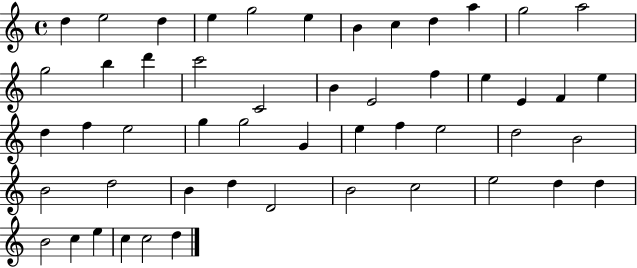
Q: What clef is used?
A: treble